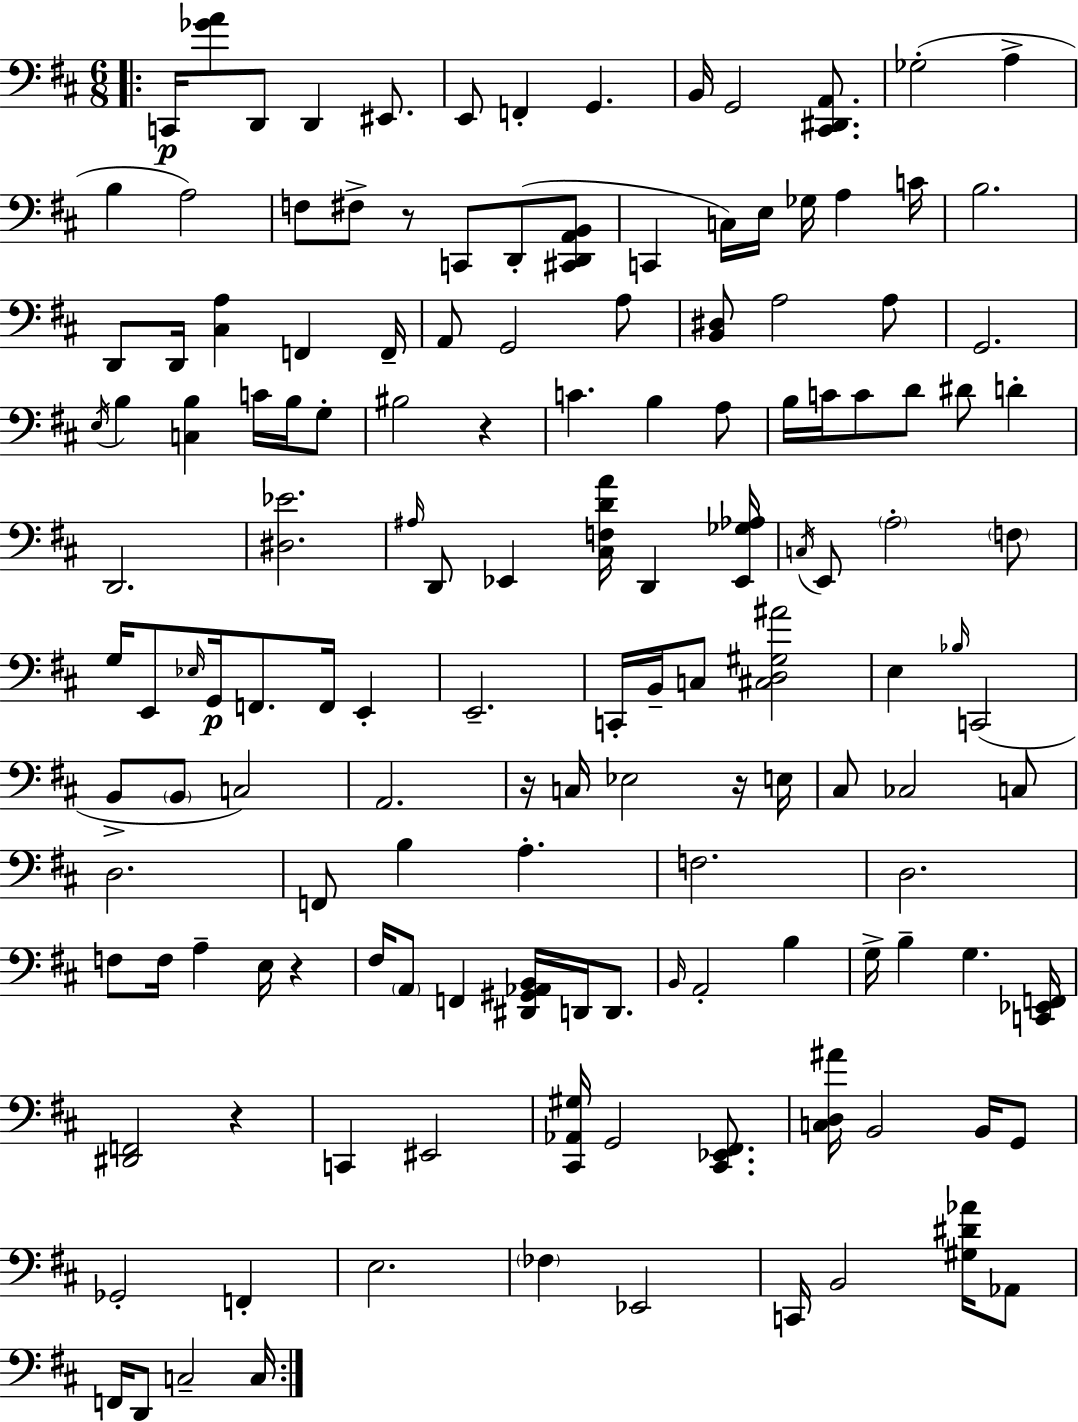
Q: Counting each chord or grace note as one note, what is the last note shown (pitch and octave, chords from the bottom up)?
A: C3